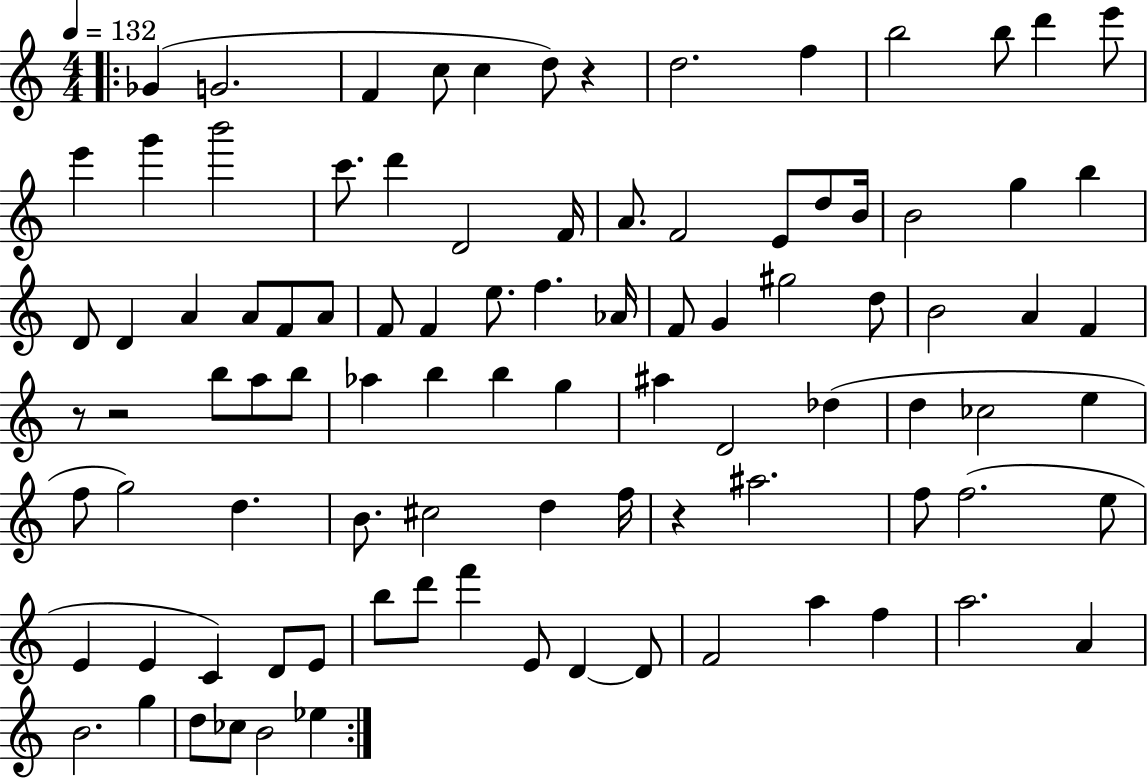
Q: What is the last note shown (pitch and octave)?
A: Eb5